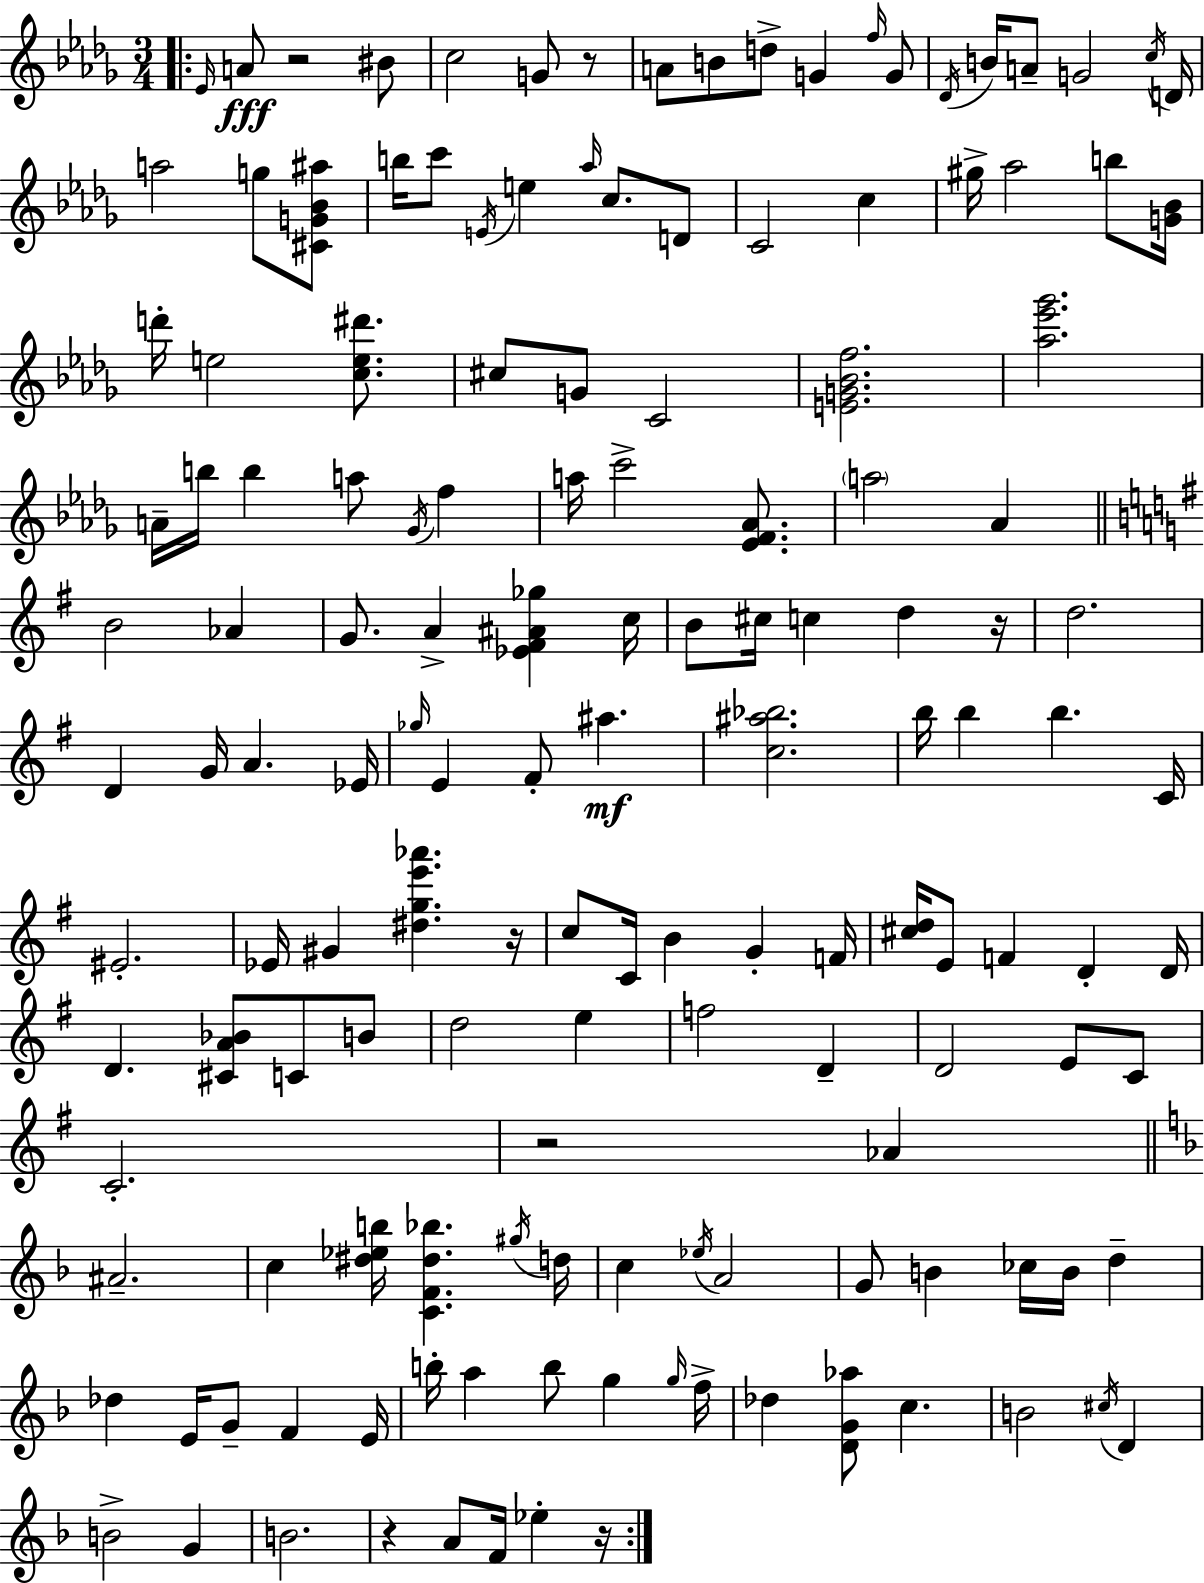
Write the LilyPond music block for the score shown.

{
  \clef treble
  \numericTimeSignature
  \time 3/4
  \key bes \minor
  \repeat volta 2 { \bar ".|:" \grace { ees'16 }\fff a'8 r2 bis'8 | c''2 g'8 r8 | a'8 b'8 d''8-> g'4 \grace { f''16 } g'8 | \acciaccatura { des'16 } b'16 a'8-- g'2 \acciaccatura { c''16 } d'16 | \break a''2 g''8 <cis' g' bes' ais''>8 | b''16 c'''8 \acciaccatura { e'16 } e''4 \grace { aes''16 } c''8. d'8 | c'2 c''4 | gis''16-> aes''2 b''8 <g' bes'>16 | \break d'''16-. e''2 <c'' e'' dis'''>8. | cis''8 g'8 c'2 | <e' g' bes' f''>2. | <aes'' ees''' ges'''>2. | \break a'16-- b''16 b''4 a''8 \acciaccatura { ges'16 } f''4 | a''16 c'''2-> <ees' f' aes'>8. | \parenthesize a''2 aes'4 | \bar "||" \break \key g \major b'2 aes'4 | g'8. a'4-> <ees' fis' ais' ges''>4 c''16 | b'8 cis''16 c''4 d''4 r16 | d''2. | \break d'4 g'16 a'4. ees'16 | \grace { ges''16 } e'4 fis'8-. ais''4.\mf | <c'' ais'' bes''>2. | b''16 b''4 b''4. c'16 | \break eis'2.-. | ees'16 gis'4 <dis'' g'' e''' aes'''>4. r16 | c''8 c'16 b'4 g'4-. f'16 | <cis'' d''>16 e'8 f'4 d'4-. d'16 | \break d'4. <cis' a' bes'>8 c'8 b'8 | d''2 e''4 | f''2 d'4-- | d'2 e'8 c'8 | \break c'2.-. | r2 aes'4 | \bar "||" \break \key d \minor ais'2.-- | c''4 <dis'' ees'' b''>16 <c' f' dis'' bes''>4. \acciaccatura { gis''16 } d''16 | c''4 \acciaccatura { ees''16 } a'2 | g'8 b'4 ces''16 b'16 d''4-- | \break des''4 e'16 g'8-- f'4 e'16 | b''16-. a''4 b''8 g''4 \grace { g''16 } f''16-> | des''4 <d' g' aes''>8 c''4. | b'2 \acciaccatura { cis''16 } d'4 | \break b'2-> g'4 | b'2. | r4 a'8 f'16 ees''4-. r16 | }
}